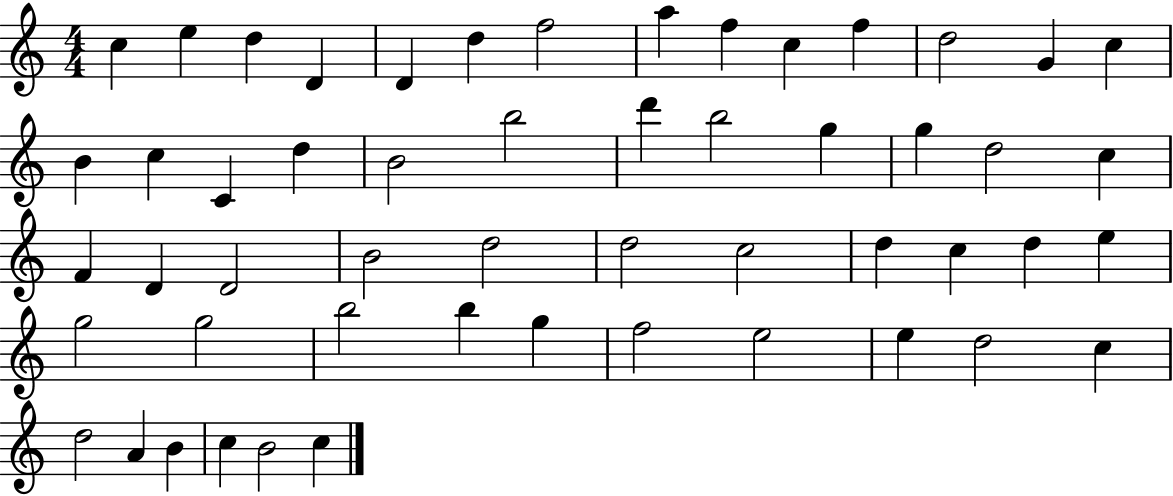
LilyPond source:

{
  \clef treble
  \numericTimeSignature
  \time 4/4
  \key c \major
  c''4 e''4 d''4 d'4 | d'4 d''4 f''2 | a''4 f''4 c''4 f''4 | d''2 g'4 c''4 | \break b'4 c''4 c'4 d''4 | b'2 b''2 | d'''4 b''2 g''4 | g''4 d''2 c''4 | \break f'4 d'4 d'2 | b'2 d''2 | d''2 c''2 | d''4 c''4 d''4 e''4 | \break g''2 g''2 | b''2 b''4 g''4 | f''2 e''2 | e''4 d''2 c''4 | \break d''2 a'4 b'4 | c''4 b'2 c''4 | \bar "|."
}